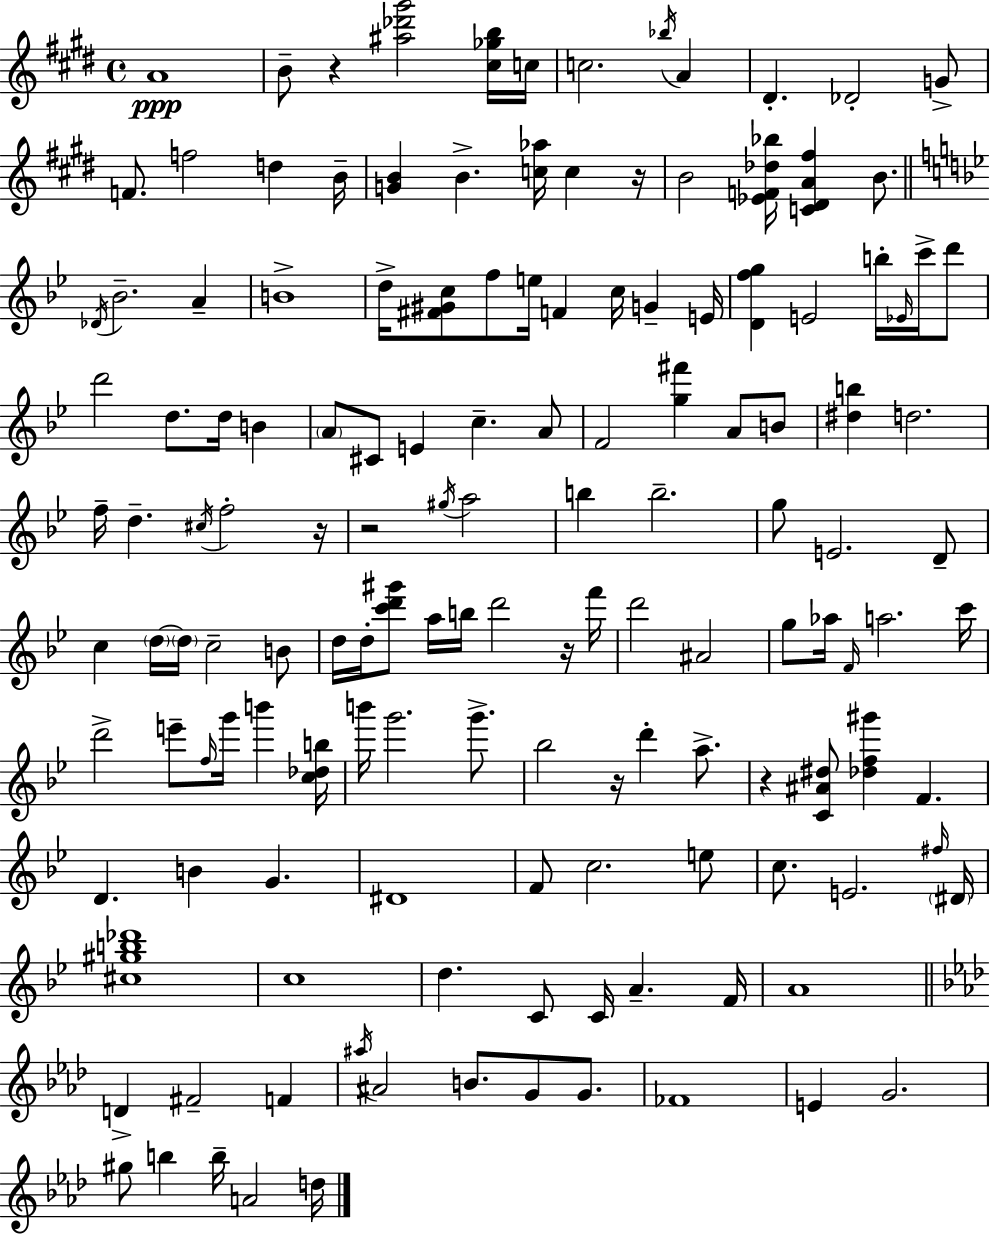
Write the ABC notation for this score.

X:1
T:
M:C
L:1/8
K:E
!ppp!A8 | !tenuto!B z2 [^a_d'g']4 [c_gb]/2 =c/2 | =c6 {/_b/2} A2 | .D3 ._D4 !accent!=G |
=F3/2 =f4 =d2 !tenuto!B/2 | [=GB]2 !accent!B3 [=c_a]/2 =c2 z/2 | B4 [_E=F_d_b]/2 [=C^DA^f]2 =B3/2 ||
K:Bb
{/_D/2} !tenuto!B6 !tenuto!A2 | !accent!=B8 | !accent!d/2 [^F^Gc] =f =e/2 =F2 c/2 !tenuto!=G2 =E/2 | [Dfg]2 =E4 .=b/2 {_E/2} !accent!c'/2 d' |
d'4 d3/2 d/2 =B2 | A ^C =E2 !tenuto!=c3 A | F4 [g^f']2 A =B | [^d=b]2 =d6 |
!tenuto!f/2 !tenuto!d3 {/^c/2} .f4 z/2 | z4 {/^g/2} a4 | =b2 !tenuto!=b6 | g =E6 !tenuto!D |
c2 d/2- d/2 !tenuto!c4 =B | d/2 .d/2 [c'd'^g'] a/2 =b/2 d'4 z/2 f'/2 | d'4 ^A4 | g _a/2 {F/2} =a6 c'/2 |
!accent!d'4 !tenuto!=e' {f/2} g'/2 =b'2 [c_d=b]/2 | =b'/2 g'6 !accent!g'3/2 | b4 z/2 .d'2 !accent!a3/2 | z2 [C^A^d] [_df^g']2 F3 |
D3 =B2 G3 | ^D8 | F c6 =e | c3/2 =E6 {^f/2} ^D/2 |
[^c^g=b_d']8 | c8 | d3 C C/2 !tenuto!A3 F/2 | A8 ||
K:Ab
!accent!=D2 !tenuto!^F4 =F2 | {/^a/2} ^A4 =B3/2 G G3/2 | _F8 | =E2 G6 |
^g =b2 !tenuto!=b/2 =A4 =d/2 |]